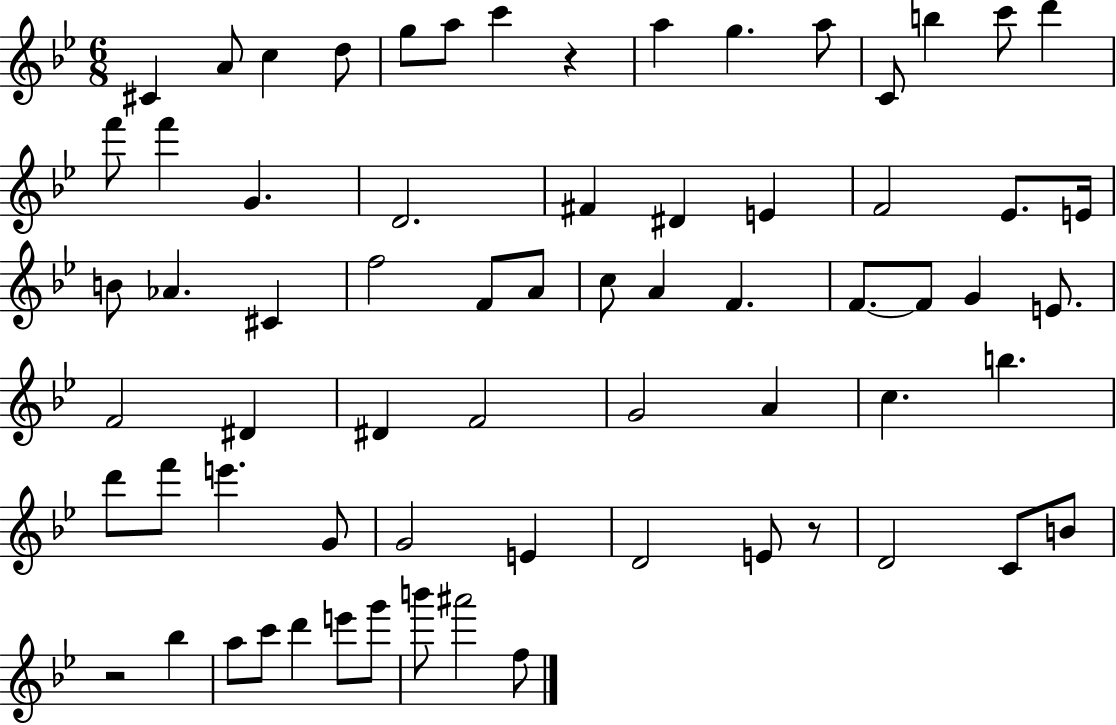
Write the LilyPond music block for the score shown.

{
  \clef treble
  \numericTimeSignature
  \time 6/8
  \key bes \major
  cis'4 a'8 c''4 d''8 | g''8 a''8 c'''4 r4 | a''4 g''4. a''8 | c'8 b''4 c'''8 d'''4 | \break f'''8 f'''4 g'4. | d'2. | fis'4 dis'4 e'4 | f'2 ees'8. e'16 | \break b'8 aes'4. cis'4 | f''2 f'8 a'8 | c''8 a'4 f'4. | f'8.~ f'8 g'4 e'8. | \break f'2 dis'4 | dis'4 f'2 | g'2 a'4 | c''4. b''4. | \break d'''8 f'''8 e'''4. g'8 | g'2 e'4 | d'2 e'8 r8 | d'2 c'8 b'8 | \break r2 bes''4 | a''8 c'''8 d'''4 e'''8 g'''8 | b'''8 ais'''2 f''8 | \bar "|."
}